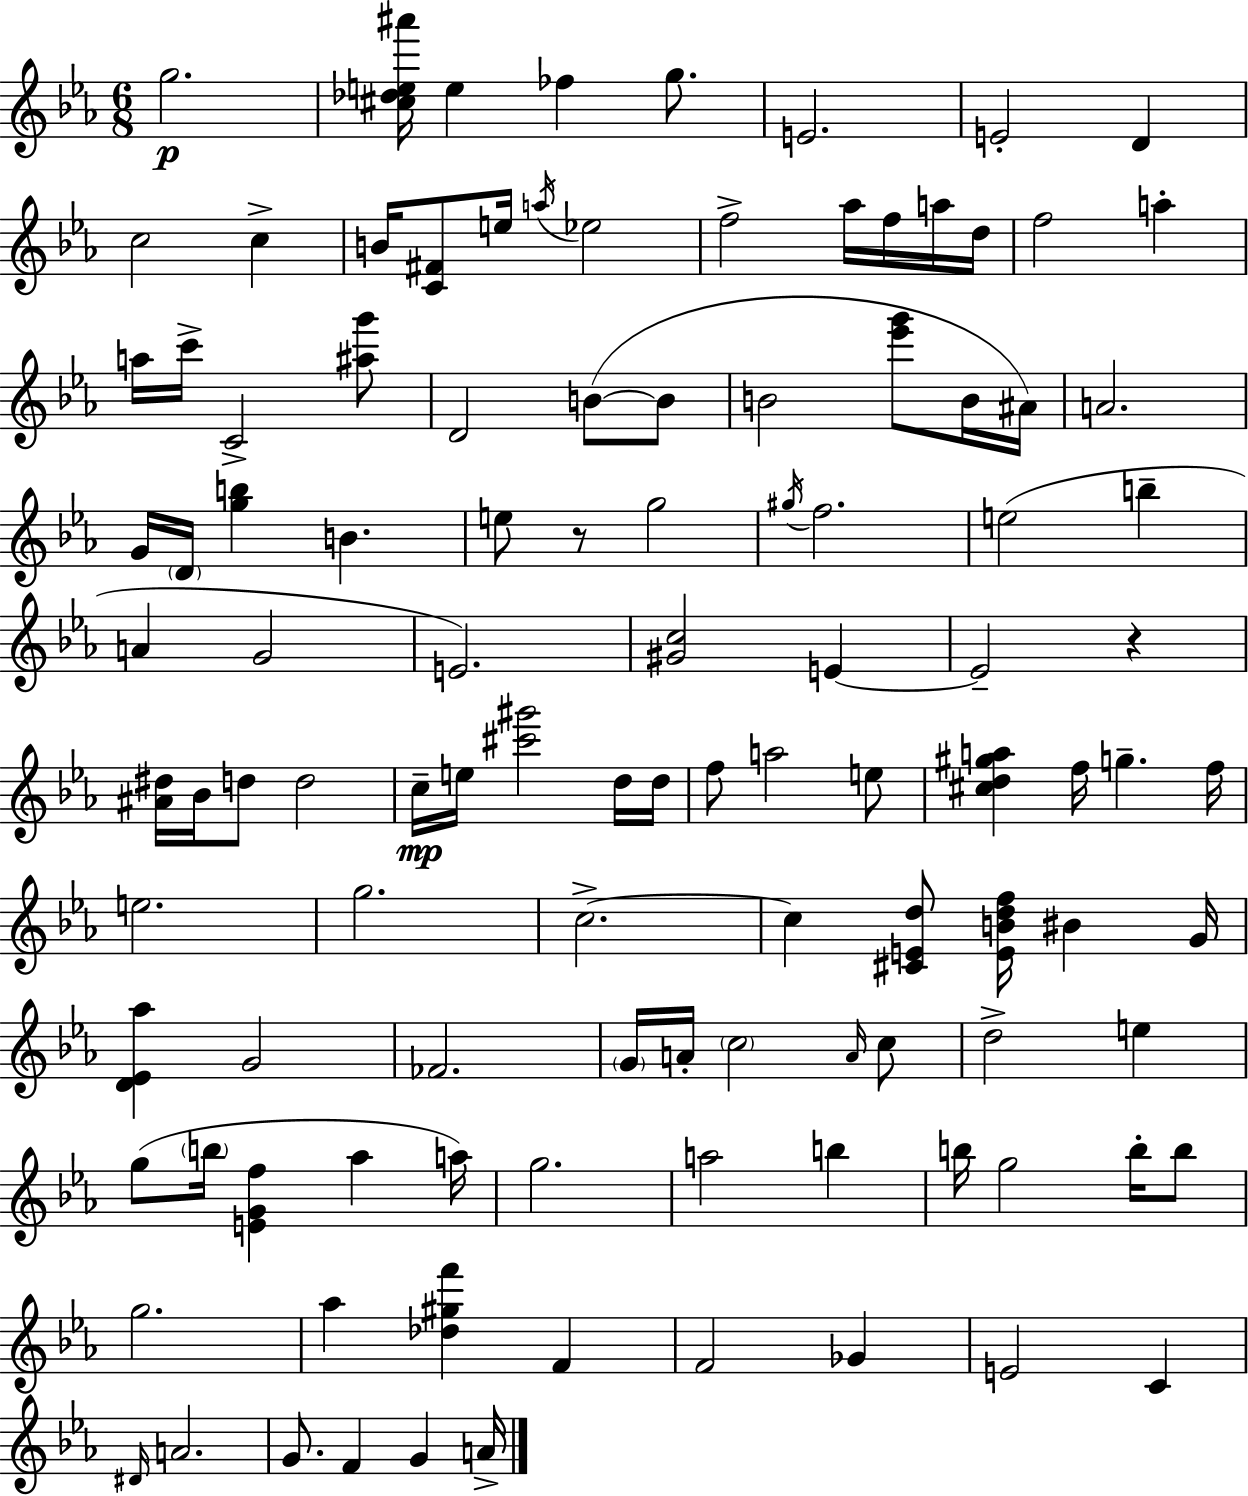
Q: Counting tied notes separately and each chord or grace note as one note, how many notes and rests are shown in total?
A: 112